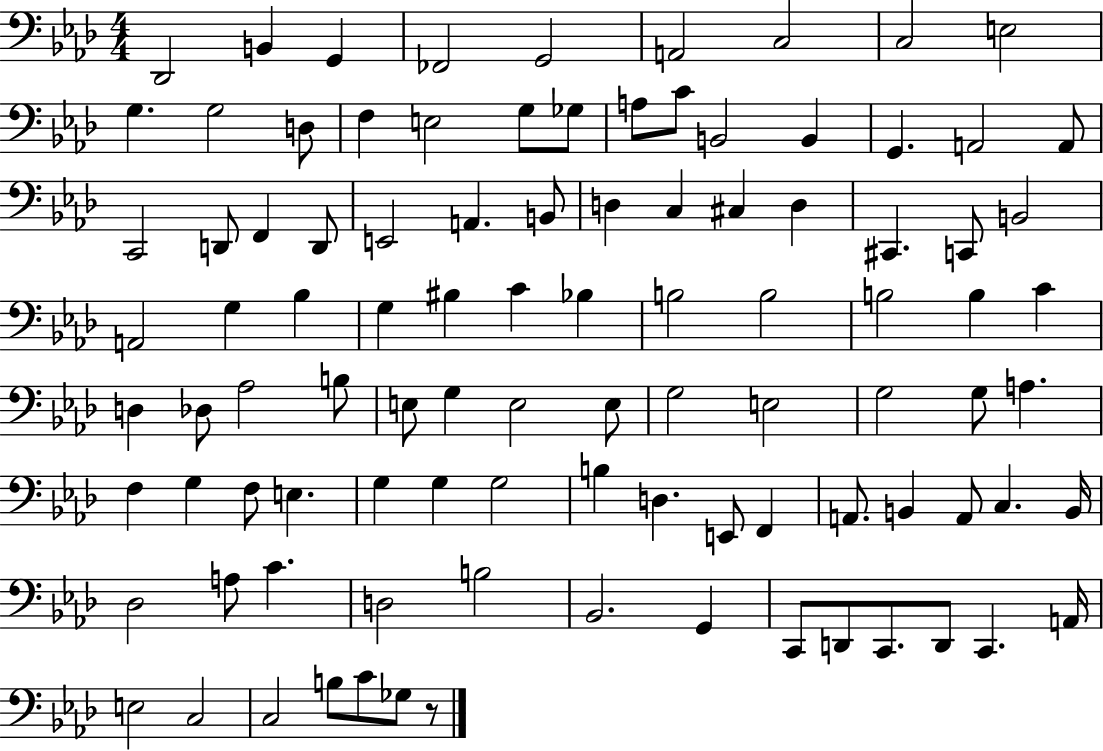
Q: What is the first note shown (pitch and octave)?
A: Db2